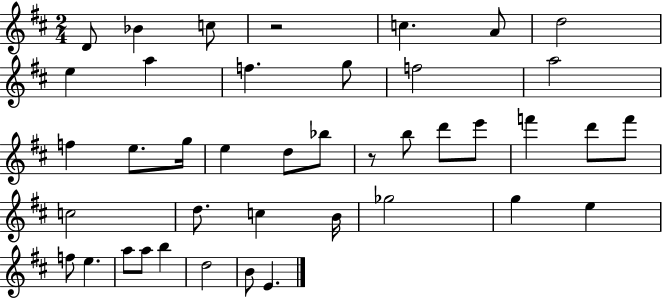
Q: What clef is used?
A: treble